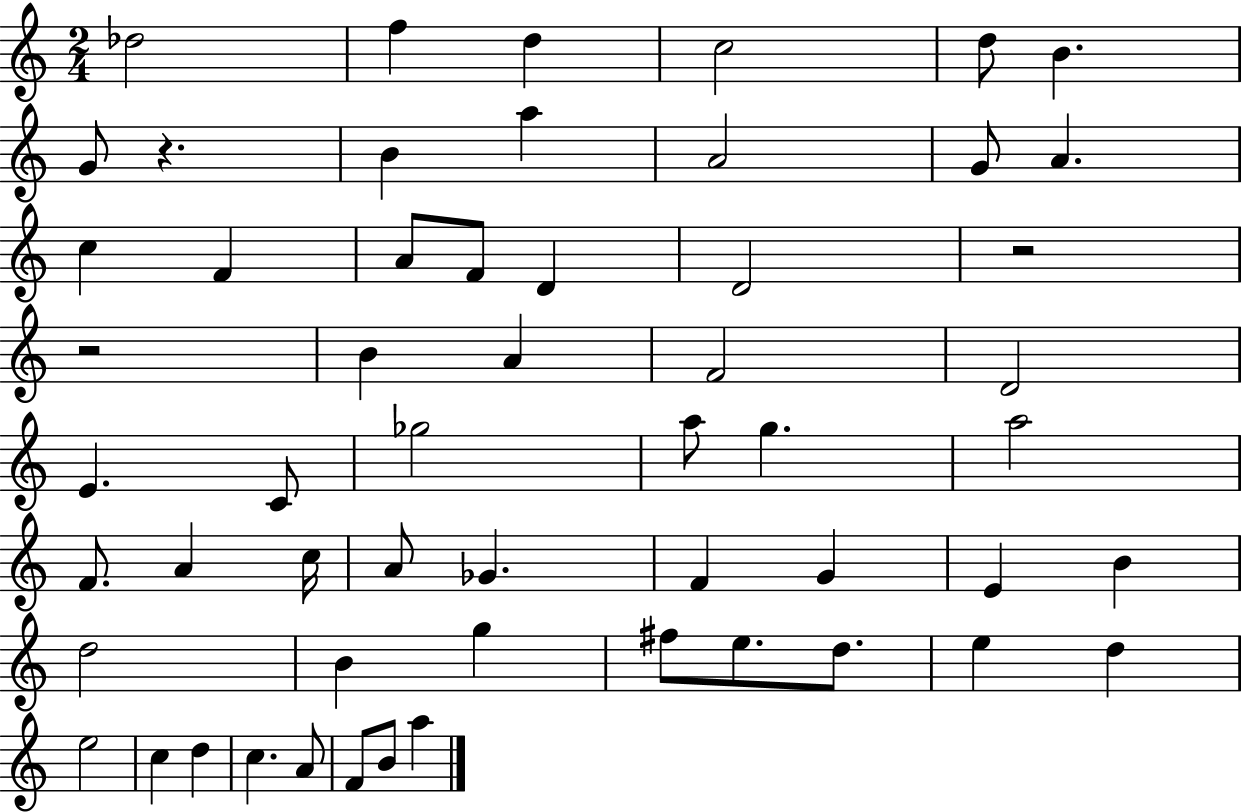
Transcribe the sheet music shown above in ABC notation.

X:1
T:
M:2/4
L:1/8
K:C
_d4 | f2 d2 | c4 | d B3 |
G z3 | B2 a2 | A4 | G A3 |
c2 F2 | A F D2 | D4 | z4 |
z4 | B2 A2 | F4 | D4 |
E3 C | _g4 | a g3 | a4 |
F3/2 A2 c/2 | A _G3 | F2 G2 | E2 B2 |
d4 | B2 g2 | ^f e3/2 d3/2 | e2 d2 |
e4 | c2 d2 | c3 A | F B a2 |]